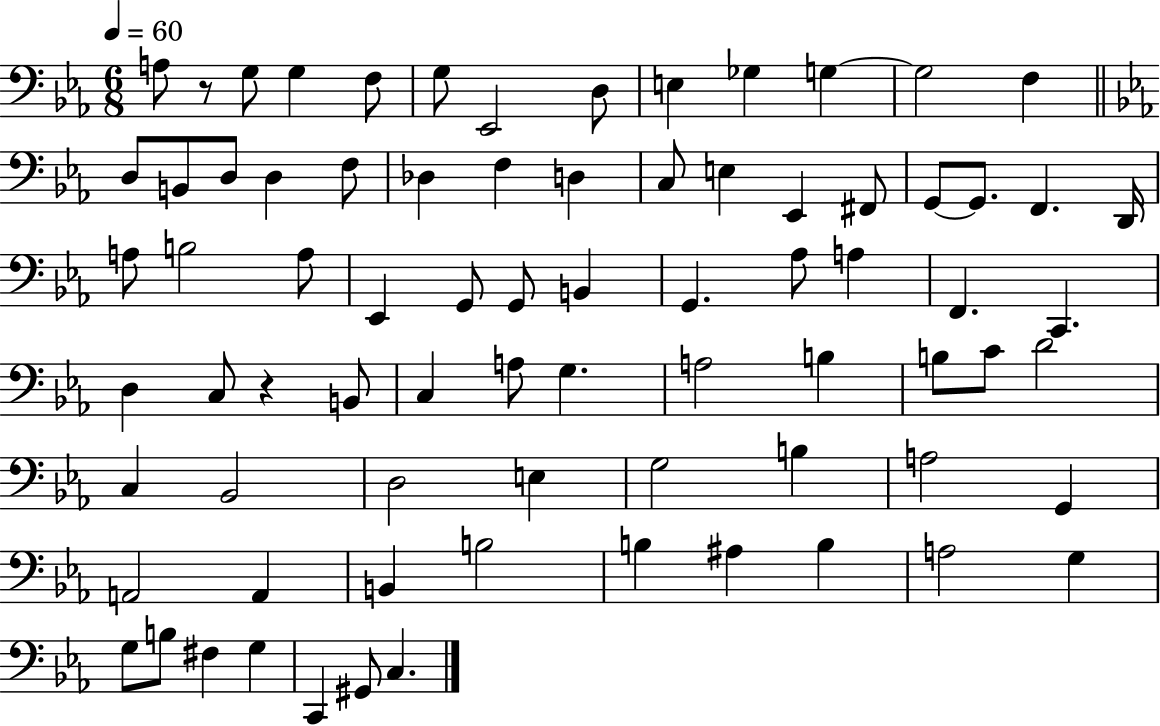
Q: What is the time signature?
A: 6/8